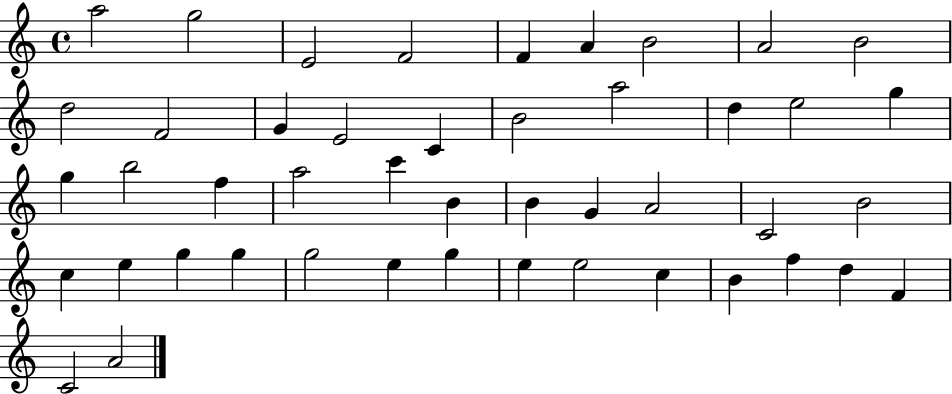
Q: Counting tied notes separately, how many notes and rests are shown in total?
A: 46